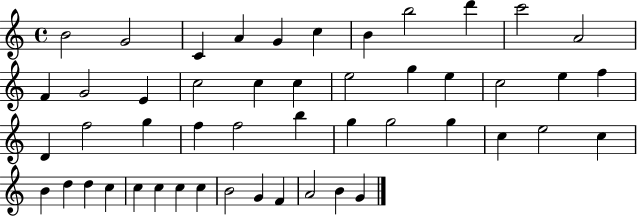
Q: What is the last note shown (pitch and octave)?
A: G4